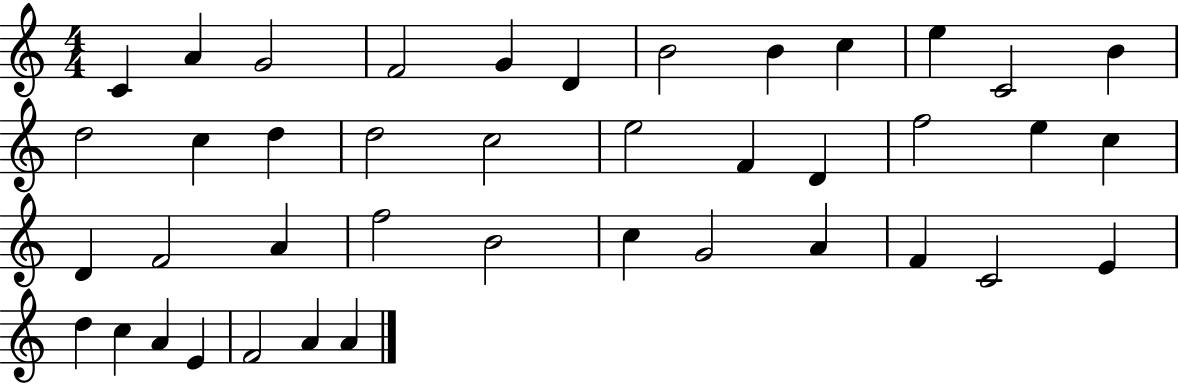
X:1
T:
M:4/4
L:1/8
K:C
C2 A2 G4 | F4 G2 D2 | B4 B2 c2 | e2 C4 B2 |
d4 c2 d2 | d4 c4 | e4 F2 D2 | f4 e2 c2 |
D2 F4 A2 | f4 B4 | c2 G4 A2 | F2 C4 E2 |
d2 c2 A2 E2 | F4 A2 A2 |]